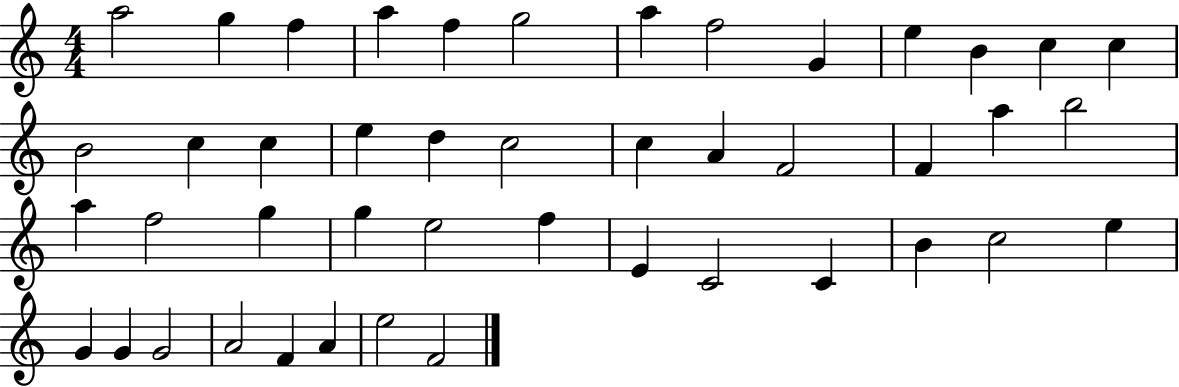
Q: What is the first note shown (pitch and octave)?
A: A5